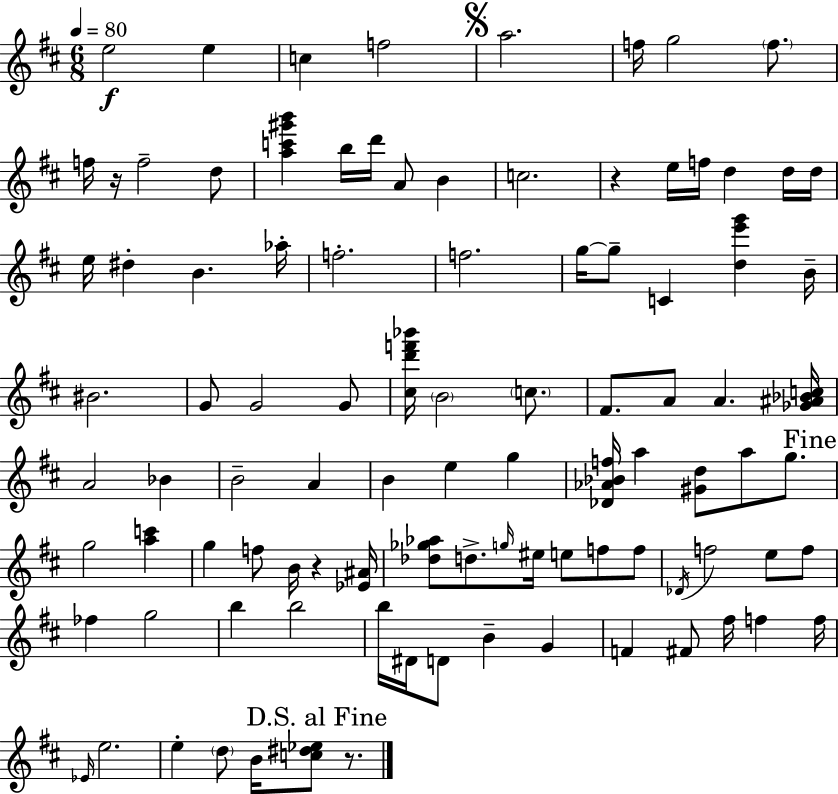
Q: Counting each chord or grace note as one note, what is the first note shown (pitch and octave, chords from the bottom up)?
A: E5